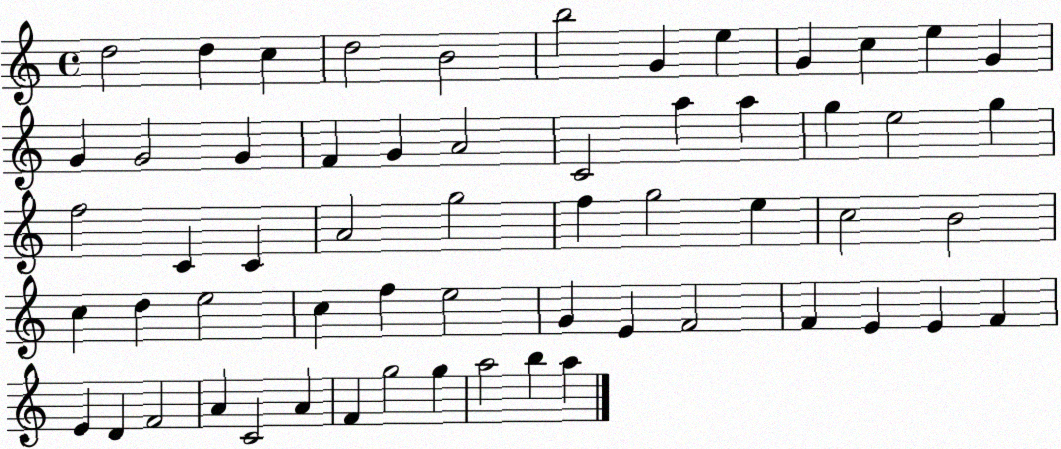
X:1
T:
M:C
L:1/8
K:C
d4 d2 c2 | d4 B4 | b4 G2 e2 | G2 c2 e2 G2 |
G2 G4 G2 | F2 G2 A4 | C4 a2 a2 | g2 e4 g2 |
f4 C2 C2 | A4 g4 | f2 g4 e2 | c4 B4 |
c2 d2 e4 | c2 f2 e4 | G2 E2 F4 | F2 E2 E2 F2 |
E2 D2 F4 | A2 C4 A2 | F2 g4 g2 | a4 b2 a2 |]